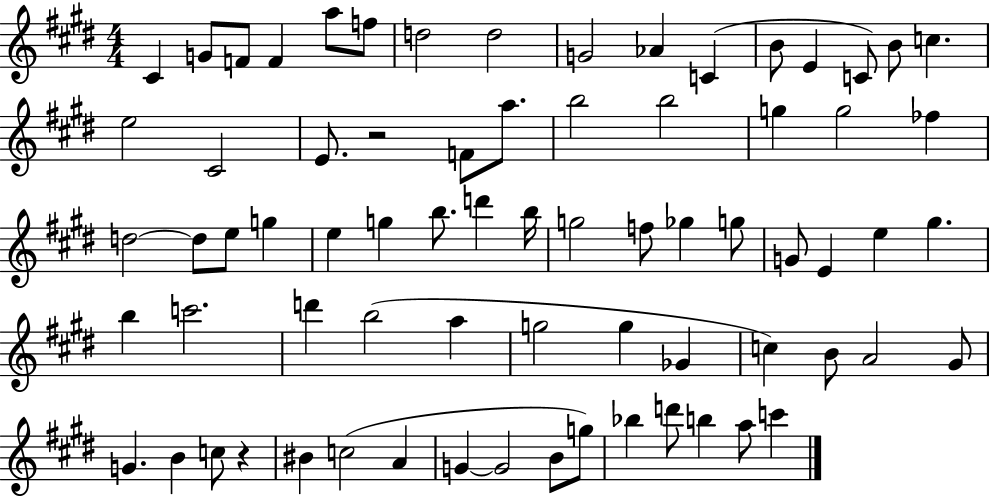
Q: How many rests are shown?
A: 2